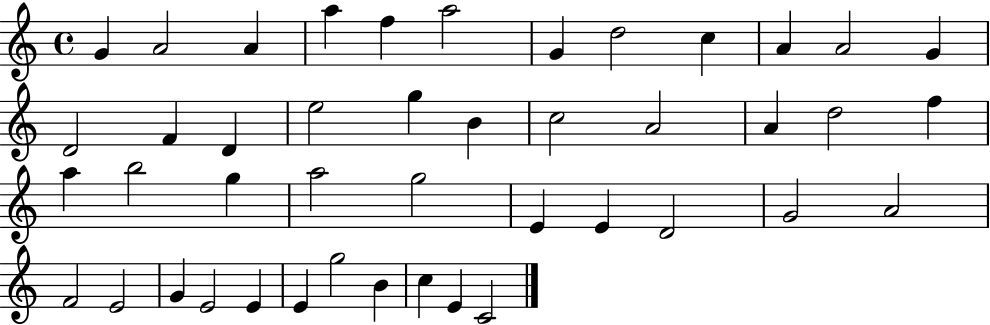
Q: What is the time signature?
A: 4/4